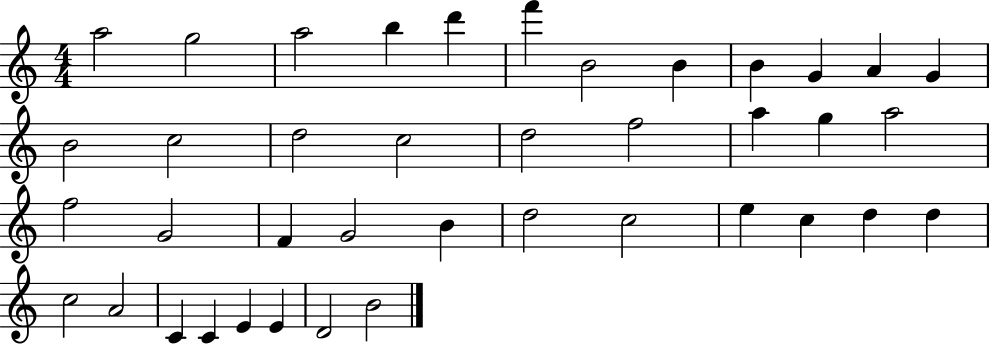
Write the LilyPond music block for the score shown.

{
  \clef treble
  \numericTimeSignature
  \time 4/4
  \key c \major
  a''2 g''2 | a''2 b''4 d'''4 | f'''4 b'2 b'4 | b'4 g'4 a'4 g'4 | \break b'2 c''2 | d''2 c''2 | d''2 f''2 | a''4 g''4 a''2 | \break f''2 g'2 | f'4 g'2 b'4 | d''2 c''2 | e''4 c''4 d''4 d''4 | \break c''2 a'2 | c'4 c'4 e'4 e'4 | d'2 b'2 | \bar "|."
}